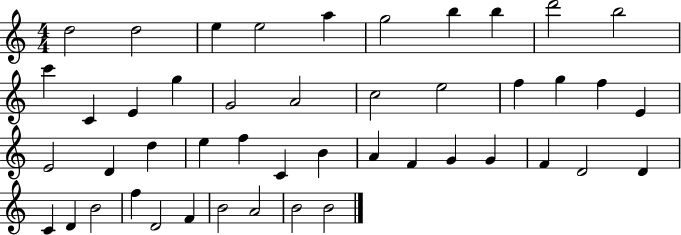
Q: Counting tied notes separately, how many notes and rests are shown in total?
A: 46